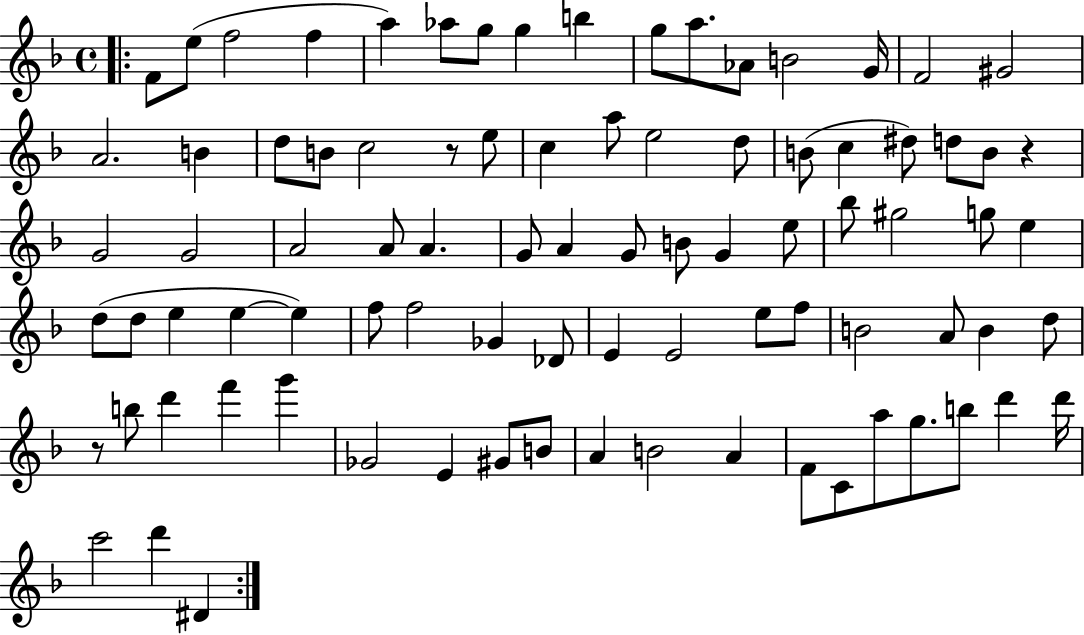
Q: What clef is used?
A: treble